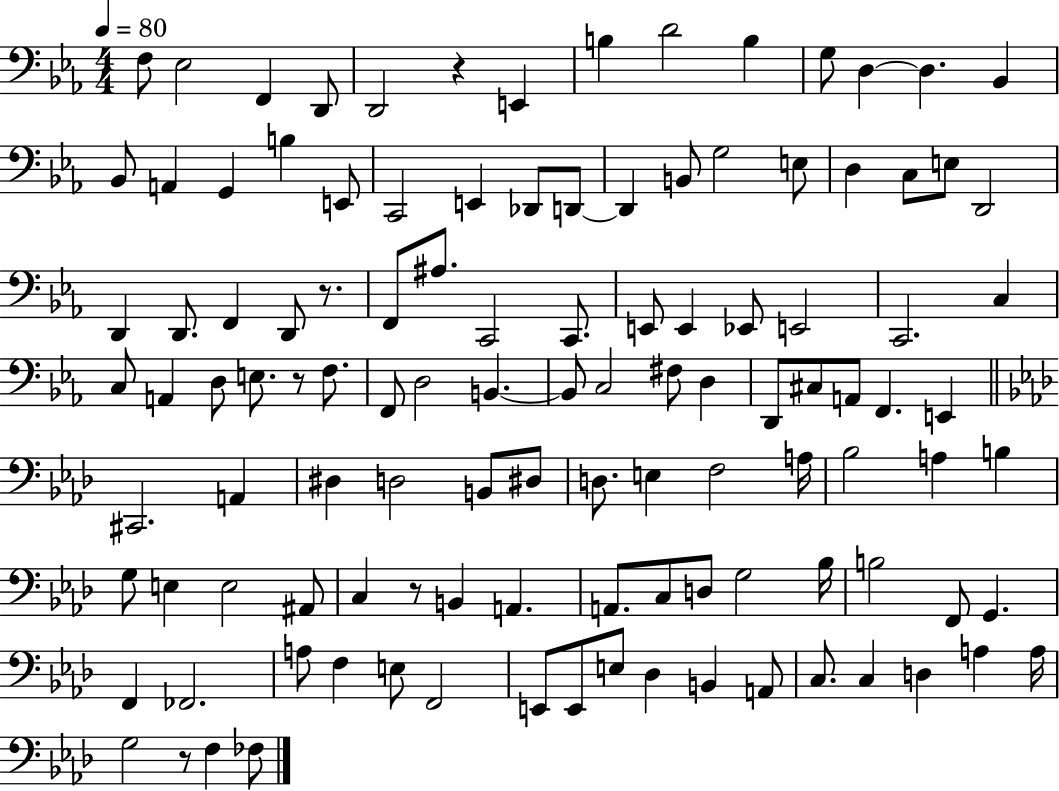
X:1
T:
M:4/4
L:1/8
Q:1/4=80
K:Eb clef=bass
F, E,4 F,,2 D,, | D,,4 z2 =E,,2 | =B,2 D4 =B,2 | G, D,2- D,3 B,,2 |
B,, =A,,2 G,,2 =B,2 =E,, | C,,4 =E,,2 _D,, =D,,- | D,,2 =B,, G,4 =E, | D,2 C, =E, D,,4 |
D,,2 D,,3/2 F,,2 D,, z3/2 | F,, ^A,3/2 C,,4 C,,3/2 | =E,, =E,,2 _E,, =E,,4 | C,,6 C,2 |
C, =A,,2 D, =E,3/2 z F,3/2 | F,, D,4 =B,,3- | =B,, C,4 ^F, D,2 | D,, ^C, =A,, F,,3 =E,,2 ||
K:Ab clef=bass
^C,,6 =A,,2 | ^D,2 =D,4 =B,, ^D, | =D,3/2 =E,2 F,4 =A,/2 | B,4 =A,2 =B,2 |
G, =E,2 =E,4 ^A,, | C,2 z =B,,2 =A,,3 | =A,,3/2 C, =D, G,4 B,/2 | =B,4 F,, G,,3 |
F,,2 _F,,6 | =A, F,2 =E, F,,4 | =E,, =E,, =E, D,2 =B,,2 =A,, | C,3/2 C,2 =D,2 =A,2 =A,/2 |
G,4 z F,2 _F, |]